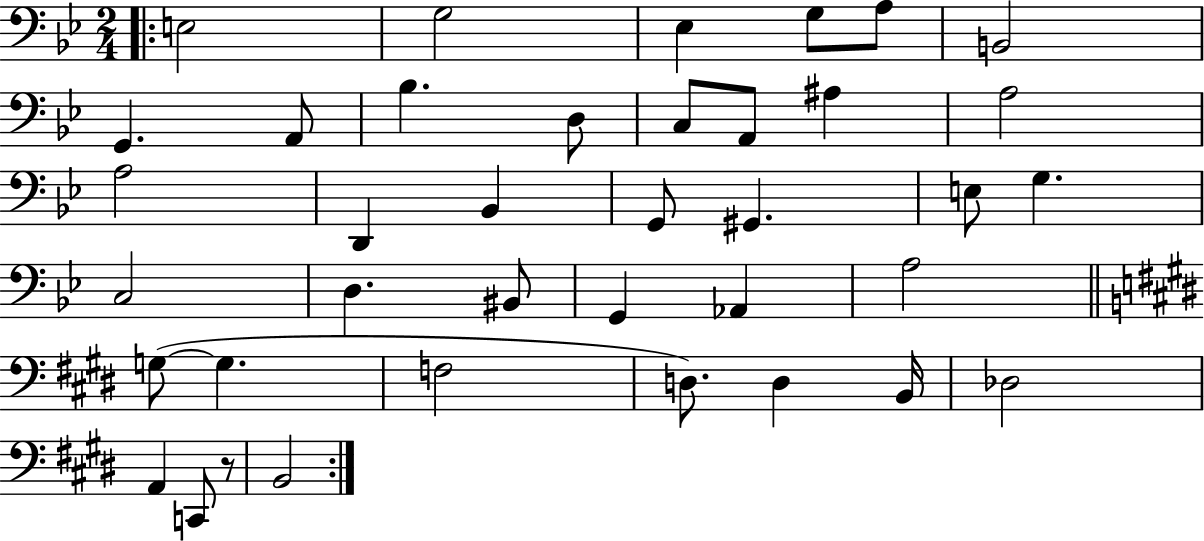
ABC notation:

X:1
T:
M:2/4
L:1/8
K:Bb clef=bass
|: =E,4 | G,4 | E,2 G, A, | =B,,4 |
G,,3 A,, | B,3 D, | C, A,, ^A,2 | A,4 |
A,4 | D,,2 B,,2 | G,, ^G,,3 | =E, G,3 |
C,4 | D,3 ^B,, | G,,2 _A,,2 | A,4 ||
K:E clef=bass
(=G,- =G,3 | =F,4 | =D,3/2) =D,2 B,,/2 | _D,4 |
A,,2 =C,, z | B,,4 :|